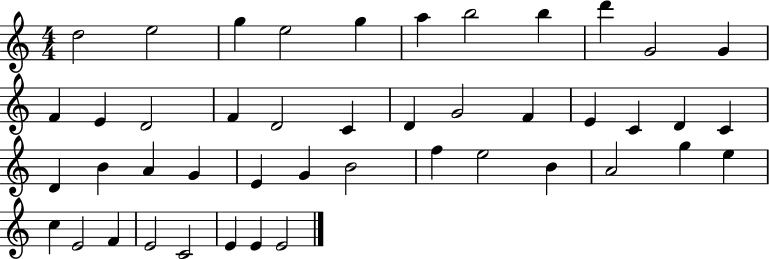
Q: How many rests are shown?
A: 0